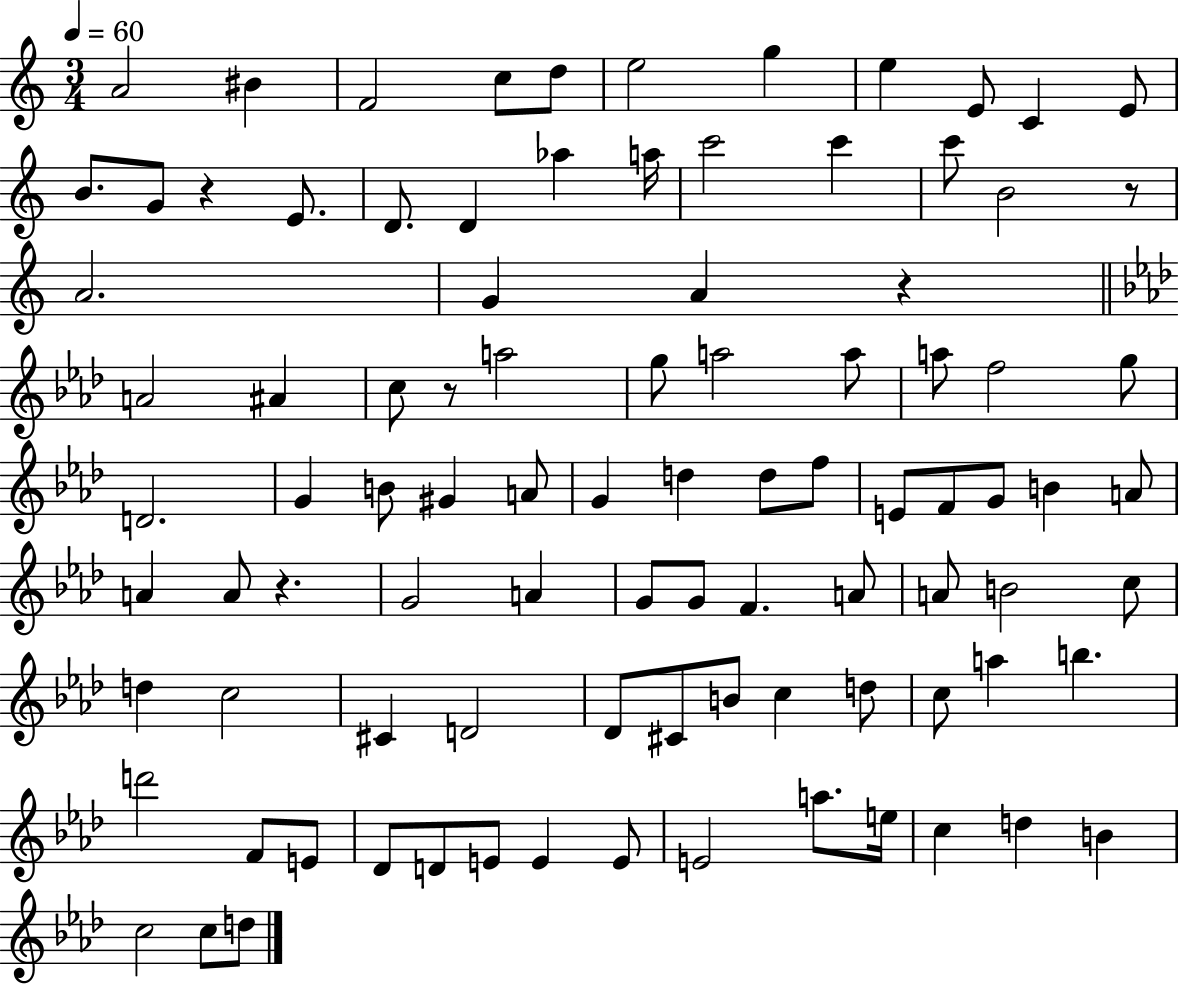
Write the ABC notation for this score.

X:1
T:
M:3/4
L:1/8
Q:1/4=60
K:C
A4 ^B2 | F4 c d | e4 g2 | e2 E C2 E |
B3/2 G z2 E3/2 | D3/2 D2 _a2 =a/2 | c'4 c'2 | c' B4 z |
A6 | G2 A2 z2 ||
K:Ab
=A4 ^A2 | c z =a4 | g =a4 =a | =a f4 g |
=D6 | G2 =B ^G2 =A | G2 =d2 =d f | =E F G =B2 =A |
=A2 =A z3 | G4 =A2 | G G F3 =A | =A =B4 c |
=d2 c4 | ^C2 =D4 | D ^C =B =c2 =d | c =a2 =b3 |
=d'4 F =E | D =D =E =E2 =E | =E4 =a3/2 =e/2 | c2 =d2 =B2 |
c4 c =d |]